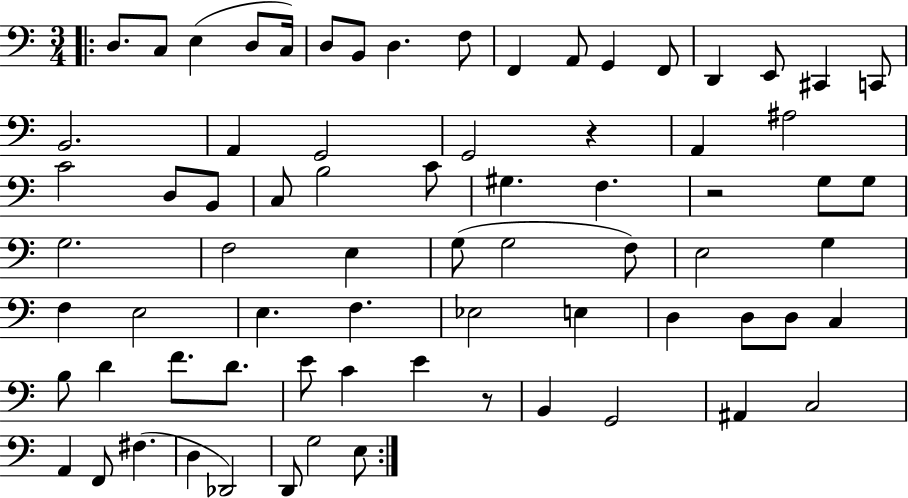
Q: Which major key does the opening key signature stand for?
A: C major